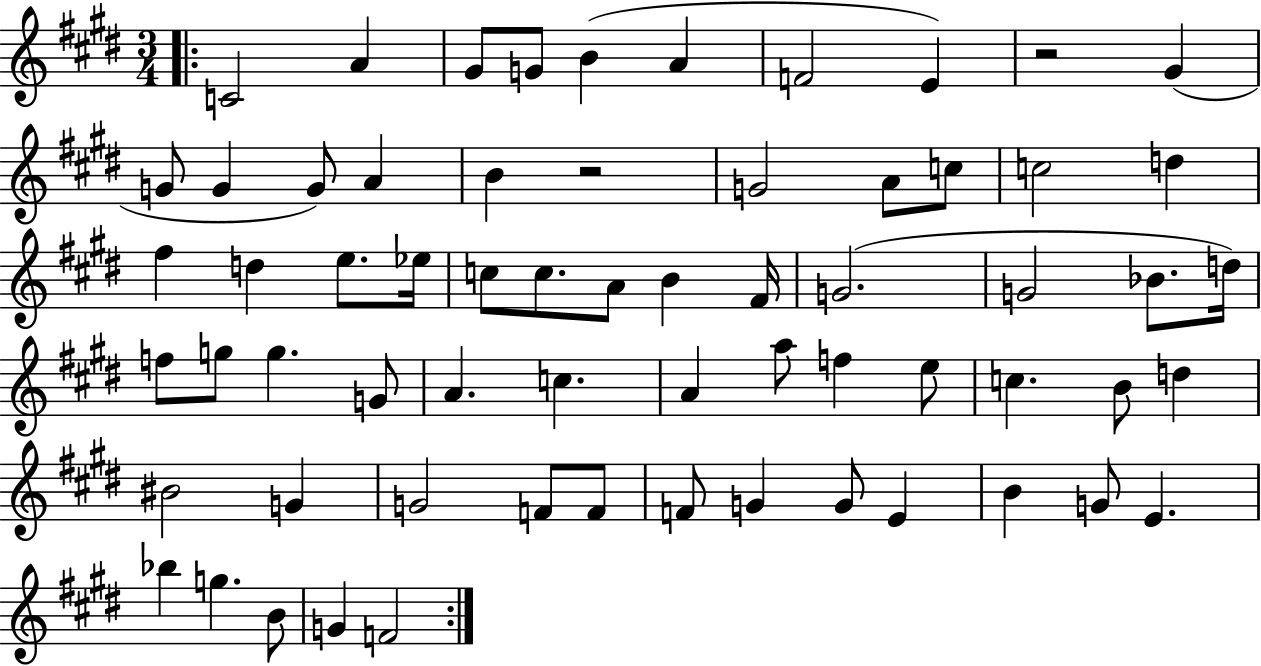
X:1
T:
M:3/4
L:1/8
K:E
|: =C4 A2 | G =G (B2 A2 | =F4 E2) | z4 (G2 |
=G =G2 =G) A2 | B2 z4 | =G4 A =c | =c4 =d2 |
f2 =d2 e3/2 _e/2 | =c =c3/2 A B2 F/2 | (=G6 | =G4 _B3/2 =d/2) |
=f =g =g3 =G | A3 =c3 | A2 a =f2 e | =c3 B =d2 |
^B4 =G2 | =G4 =F =F | =F =G2 =G E2 | B2 =G E3 |
_b2 =g3 =B | =G2 =F4 :|